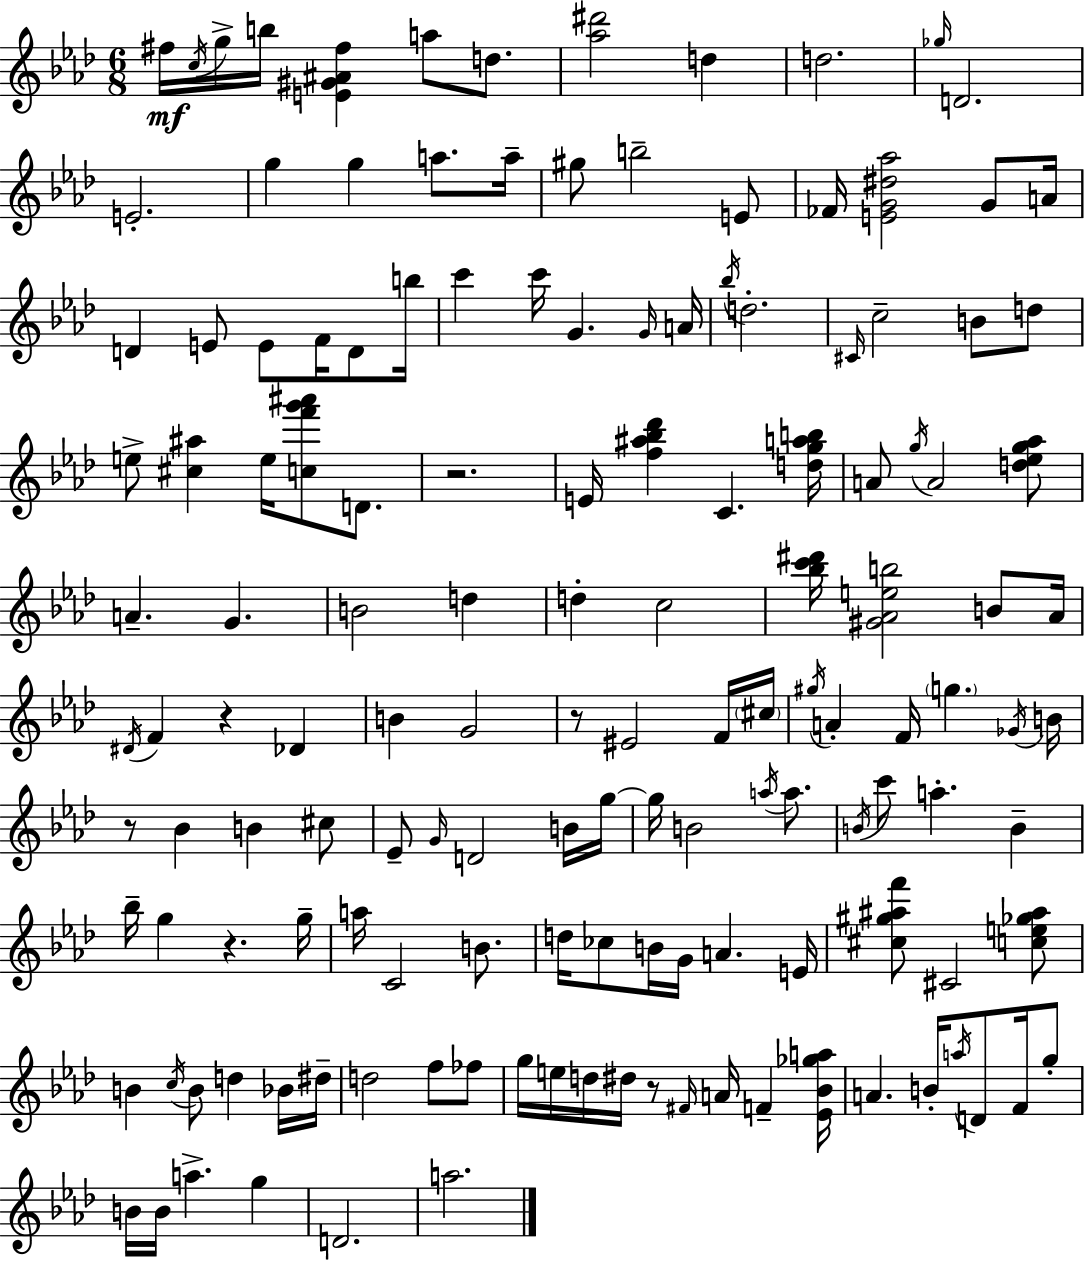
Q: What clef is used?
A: treble